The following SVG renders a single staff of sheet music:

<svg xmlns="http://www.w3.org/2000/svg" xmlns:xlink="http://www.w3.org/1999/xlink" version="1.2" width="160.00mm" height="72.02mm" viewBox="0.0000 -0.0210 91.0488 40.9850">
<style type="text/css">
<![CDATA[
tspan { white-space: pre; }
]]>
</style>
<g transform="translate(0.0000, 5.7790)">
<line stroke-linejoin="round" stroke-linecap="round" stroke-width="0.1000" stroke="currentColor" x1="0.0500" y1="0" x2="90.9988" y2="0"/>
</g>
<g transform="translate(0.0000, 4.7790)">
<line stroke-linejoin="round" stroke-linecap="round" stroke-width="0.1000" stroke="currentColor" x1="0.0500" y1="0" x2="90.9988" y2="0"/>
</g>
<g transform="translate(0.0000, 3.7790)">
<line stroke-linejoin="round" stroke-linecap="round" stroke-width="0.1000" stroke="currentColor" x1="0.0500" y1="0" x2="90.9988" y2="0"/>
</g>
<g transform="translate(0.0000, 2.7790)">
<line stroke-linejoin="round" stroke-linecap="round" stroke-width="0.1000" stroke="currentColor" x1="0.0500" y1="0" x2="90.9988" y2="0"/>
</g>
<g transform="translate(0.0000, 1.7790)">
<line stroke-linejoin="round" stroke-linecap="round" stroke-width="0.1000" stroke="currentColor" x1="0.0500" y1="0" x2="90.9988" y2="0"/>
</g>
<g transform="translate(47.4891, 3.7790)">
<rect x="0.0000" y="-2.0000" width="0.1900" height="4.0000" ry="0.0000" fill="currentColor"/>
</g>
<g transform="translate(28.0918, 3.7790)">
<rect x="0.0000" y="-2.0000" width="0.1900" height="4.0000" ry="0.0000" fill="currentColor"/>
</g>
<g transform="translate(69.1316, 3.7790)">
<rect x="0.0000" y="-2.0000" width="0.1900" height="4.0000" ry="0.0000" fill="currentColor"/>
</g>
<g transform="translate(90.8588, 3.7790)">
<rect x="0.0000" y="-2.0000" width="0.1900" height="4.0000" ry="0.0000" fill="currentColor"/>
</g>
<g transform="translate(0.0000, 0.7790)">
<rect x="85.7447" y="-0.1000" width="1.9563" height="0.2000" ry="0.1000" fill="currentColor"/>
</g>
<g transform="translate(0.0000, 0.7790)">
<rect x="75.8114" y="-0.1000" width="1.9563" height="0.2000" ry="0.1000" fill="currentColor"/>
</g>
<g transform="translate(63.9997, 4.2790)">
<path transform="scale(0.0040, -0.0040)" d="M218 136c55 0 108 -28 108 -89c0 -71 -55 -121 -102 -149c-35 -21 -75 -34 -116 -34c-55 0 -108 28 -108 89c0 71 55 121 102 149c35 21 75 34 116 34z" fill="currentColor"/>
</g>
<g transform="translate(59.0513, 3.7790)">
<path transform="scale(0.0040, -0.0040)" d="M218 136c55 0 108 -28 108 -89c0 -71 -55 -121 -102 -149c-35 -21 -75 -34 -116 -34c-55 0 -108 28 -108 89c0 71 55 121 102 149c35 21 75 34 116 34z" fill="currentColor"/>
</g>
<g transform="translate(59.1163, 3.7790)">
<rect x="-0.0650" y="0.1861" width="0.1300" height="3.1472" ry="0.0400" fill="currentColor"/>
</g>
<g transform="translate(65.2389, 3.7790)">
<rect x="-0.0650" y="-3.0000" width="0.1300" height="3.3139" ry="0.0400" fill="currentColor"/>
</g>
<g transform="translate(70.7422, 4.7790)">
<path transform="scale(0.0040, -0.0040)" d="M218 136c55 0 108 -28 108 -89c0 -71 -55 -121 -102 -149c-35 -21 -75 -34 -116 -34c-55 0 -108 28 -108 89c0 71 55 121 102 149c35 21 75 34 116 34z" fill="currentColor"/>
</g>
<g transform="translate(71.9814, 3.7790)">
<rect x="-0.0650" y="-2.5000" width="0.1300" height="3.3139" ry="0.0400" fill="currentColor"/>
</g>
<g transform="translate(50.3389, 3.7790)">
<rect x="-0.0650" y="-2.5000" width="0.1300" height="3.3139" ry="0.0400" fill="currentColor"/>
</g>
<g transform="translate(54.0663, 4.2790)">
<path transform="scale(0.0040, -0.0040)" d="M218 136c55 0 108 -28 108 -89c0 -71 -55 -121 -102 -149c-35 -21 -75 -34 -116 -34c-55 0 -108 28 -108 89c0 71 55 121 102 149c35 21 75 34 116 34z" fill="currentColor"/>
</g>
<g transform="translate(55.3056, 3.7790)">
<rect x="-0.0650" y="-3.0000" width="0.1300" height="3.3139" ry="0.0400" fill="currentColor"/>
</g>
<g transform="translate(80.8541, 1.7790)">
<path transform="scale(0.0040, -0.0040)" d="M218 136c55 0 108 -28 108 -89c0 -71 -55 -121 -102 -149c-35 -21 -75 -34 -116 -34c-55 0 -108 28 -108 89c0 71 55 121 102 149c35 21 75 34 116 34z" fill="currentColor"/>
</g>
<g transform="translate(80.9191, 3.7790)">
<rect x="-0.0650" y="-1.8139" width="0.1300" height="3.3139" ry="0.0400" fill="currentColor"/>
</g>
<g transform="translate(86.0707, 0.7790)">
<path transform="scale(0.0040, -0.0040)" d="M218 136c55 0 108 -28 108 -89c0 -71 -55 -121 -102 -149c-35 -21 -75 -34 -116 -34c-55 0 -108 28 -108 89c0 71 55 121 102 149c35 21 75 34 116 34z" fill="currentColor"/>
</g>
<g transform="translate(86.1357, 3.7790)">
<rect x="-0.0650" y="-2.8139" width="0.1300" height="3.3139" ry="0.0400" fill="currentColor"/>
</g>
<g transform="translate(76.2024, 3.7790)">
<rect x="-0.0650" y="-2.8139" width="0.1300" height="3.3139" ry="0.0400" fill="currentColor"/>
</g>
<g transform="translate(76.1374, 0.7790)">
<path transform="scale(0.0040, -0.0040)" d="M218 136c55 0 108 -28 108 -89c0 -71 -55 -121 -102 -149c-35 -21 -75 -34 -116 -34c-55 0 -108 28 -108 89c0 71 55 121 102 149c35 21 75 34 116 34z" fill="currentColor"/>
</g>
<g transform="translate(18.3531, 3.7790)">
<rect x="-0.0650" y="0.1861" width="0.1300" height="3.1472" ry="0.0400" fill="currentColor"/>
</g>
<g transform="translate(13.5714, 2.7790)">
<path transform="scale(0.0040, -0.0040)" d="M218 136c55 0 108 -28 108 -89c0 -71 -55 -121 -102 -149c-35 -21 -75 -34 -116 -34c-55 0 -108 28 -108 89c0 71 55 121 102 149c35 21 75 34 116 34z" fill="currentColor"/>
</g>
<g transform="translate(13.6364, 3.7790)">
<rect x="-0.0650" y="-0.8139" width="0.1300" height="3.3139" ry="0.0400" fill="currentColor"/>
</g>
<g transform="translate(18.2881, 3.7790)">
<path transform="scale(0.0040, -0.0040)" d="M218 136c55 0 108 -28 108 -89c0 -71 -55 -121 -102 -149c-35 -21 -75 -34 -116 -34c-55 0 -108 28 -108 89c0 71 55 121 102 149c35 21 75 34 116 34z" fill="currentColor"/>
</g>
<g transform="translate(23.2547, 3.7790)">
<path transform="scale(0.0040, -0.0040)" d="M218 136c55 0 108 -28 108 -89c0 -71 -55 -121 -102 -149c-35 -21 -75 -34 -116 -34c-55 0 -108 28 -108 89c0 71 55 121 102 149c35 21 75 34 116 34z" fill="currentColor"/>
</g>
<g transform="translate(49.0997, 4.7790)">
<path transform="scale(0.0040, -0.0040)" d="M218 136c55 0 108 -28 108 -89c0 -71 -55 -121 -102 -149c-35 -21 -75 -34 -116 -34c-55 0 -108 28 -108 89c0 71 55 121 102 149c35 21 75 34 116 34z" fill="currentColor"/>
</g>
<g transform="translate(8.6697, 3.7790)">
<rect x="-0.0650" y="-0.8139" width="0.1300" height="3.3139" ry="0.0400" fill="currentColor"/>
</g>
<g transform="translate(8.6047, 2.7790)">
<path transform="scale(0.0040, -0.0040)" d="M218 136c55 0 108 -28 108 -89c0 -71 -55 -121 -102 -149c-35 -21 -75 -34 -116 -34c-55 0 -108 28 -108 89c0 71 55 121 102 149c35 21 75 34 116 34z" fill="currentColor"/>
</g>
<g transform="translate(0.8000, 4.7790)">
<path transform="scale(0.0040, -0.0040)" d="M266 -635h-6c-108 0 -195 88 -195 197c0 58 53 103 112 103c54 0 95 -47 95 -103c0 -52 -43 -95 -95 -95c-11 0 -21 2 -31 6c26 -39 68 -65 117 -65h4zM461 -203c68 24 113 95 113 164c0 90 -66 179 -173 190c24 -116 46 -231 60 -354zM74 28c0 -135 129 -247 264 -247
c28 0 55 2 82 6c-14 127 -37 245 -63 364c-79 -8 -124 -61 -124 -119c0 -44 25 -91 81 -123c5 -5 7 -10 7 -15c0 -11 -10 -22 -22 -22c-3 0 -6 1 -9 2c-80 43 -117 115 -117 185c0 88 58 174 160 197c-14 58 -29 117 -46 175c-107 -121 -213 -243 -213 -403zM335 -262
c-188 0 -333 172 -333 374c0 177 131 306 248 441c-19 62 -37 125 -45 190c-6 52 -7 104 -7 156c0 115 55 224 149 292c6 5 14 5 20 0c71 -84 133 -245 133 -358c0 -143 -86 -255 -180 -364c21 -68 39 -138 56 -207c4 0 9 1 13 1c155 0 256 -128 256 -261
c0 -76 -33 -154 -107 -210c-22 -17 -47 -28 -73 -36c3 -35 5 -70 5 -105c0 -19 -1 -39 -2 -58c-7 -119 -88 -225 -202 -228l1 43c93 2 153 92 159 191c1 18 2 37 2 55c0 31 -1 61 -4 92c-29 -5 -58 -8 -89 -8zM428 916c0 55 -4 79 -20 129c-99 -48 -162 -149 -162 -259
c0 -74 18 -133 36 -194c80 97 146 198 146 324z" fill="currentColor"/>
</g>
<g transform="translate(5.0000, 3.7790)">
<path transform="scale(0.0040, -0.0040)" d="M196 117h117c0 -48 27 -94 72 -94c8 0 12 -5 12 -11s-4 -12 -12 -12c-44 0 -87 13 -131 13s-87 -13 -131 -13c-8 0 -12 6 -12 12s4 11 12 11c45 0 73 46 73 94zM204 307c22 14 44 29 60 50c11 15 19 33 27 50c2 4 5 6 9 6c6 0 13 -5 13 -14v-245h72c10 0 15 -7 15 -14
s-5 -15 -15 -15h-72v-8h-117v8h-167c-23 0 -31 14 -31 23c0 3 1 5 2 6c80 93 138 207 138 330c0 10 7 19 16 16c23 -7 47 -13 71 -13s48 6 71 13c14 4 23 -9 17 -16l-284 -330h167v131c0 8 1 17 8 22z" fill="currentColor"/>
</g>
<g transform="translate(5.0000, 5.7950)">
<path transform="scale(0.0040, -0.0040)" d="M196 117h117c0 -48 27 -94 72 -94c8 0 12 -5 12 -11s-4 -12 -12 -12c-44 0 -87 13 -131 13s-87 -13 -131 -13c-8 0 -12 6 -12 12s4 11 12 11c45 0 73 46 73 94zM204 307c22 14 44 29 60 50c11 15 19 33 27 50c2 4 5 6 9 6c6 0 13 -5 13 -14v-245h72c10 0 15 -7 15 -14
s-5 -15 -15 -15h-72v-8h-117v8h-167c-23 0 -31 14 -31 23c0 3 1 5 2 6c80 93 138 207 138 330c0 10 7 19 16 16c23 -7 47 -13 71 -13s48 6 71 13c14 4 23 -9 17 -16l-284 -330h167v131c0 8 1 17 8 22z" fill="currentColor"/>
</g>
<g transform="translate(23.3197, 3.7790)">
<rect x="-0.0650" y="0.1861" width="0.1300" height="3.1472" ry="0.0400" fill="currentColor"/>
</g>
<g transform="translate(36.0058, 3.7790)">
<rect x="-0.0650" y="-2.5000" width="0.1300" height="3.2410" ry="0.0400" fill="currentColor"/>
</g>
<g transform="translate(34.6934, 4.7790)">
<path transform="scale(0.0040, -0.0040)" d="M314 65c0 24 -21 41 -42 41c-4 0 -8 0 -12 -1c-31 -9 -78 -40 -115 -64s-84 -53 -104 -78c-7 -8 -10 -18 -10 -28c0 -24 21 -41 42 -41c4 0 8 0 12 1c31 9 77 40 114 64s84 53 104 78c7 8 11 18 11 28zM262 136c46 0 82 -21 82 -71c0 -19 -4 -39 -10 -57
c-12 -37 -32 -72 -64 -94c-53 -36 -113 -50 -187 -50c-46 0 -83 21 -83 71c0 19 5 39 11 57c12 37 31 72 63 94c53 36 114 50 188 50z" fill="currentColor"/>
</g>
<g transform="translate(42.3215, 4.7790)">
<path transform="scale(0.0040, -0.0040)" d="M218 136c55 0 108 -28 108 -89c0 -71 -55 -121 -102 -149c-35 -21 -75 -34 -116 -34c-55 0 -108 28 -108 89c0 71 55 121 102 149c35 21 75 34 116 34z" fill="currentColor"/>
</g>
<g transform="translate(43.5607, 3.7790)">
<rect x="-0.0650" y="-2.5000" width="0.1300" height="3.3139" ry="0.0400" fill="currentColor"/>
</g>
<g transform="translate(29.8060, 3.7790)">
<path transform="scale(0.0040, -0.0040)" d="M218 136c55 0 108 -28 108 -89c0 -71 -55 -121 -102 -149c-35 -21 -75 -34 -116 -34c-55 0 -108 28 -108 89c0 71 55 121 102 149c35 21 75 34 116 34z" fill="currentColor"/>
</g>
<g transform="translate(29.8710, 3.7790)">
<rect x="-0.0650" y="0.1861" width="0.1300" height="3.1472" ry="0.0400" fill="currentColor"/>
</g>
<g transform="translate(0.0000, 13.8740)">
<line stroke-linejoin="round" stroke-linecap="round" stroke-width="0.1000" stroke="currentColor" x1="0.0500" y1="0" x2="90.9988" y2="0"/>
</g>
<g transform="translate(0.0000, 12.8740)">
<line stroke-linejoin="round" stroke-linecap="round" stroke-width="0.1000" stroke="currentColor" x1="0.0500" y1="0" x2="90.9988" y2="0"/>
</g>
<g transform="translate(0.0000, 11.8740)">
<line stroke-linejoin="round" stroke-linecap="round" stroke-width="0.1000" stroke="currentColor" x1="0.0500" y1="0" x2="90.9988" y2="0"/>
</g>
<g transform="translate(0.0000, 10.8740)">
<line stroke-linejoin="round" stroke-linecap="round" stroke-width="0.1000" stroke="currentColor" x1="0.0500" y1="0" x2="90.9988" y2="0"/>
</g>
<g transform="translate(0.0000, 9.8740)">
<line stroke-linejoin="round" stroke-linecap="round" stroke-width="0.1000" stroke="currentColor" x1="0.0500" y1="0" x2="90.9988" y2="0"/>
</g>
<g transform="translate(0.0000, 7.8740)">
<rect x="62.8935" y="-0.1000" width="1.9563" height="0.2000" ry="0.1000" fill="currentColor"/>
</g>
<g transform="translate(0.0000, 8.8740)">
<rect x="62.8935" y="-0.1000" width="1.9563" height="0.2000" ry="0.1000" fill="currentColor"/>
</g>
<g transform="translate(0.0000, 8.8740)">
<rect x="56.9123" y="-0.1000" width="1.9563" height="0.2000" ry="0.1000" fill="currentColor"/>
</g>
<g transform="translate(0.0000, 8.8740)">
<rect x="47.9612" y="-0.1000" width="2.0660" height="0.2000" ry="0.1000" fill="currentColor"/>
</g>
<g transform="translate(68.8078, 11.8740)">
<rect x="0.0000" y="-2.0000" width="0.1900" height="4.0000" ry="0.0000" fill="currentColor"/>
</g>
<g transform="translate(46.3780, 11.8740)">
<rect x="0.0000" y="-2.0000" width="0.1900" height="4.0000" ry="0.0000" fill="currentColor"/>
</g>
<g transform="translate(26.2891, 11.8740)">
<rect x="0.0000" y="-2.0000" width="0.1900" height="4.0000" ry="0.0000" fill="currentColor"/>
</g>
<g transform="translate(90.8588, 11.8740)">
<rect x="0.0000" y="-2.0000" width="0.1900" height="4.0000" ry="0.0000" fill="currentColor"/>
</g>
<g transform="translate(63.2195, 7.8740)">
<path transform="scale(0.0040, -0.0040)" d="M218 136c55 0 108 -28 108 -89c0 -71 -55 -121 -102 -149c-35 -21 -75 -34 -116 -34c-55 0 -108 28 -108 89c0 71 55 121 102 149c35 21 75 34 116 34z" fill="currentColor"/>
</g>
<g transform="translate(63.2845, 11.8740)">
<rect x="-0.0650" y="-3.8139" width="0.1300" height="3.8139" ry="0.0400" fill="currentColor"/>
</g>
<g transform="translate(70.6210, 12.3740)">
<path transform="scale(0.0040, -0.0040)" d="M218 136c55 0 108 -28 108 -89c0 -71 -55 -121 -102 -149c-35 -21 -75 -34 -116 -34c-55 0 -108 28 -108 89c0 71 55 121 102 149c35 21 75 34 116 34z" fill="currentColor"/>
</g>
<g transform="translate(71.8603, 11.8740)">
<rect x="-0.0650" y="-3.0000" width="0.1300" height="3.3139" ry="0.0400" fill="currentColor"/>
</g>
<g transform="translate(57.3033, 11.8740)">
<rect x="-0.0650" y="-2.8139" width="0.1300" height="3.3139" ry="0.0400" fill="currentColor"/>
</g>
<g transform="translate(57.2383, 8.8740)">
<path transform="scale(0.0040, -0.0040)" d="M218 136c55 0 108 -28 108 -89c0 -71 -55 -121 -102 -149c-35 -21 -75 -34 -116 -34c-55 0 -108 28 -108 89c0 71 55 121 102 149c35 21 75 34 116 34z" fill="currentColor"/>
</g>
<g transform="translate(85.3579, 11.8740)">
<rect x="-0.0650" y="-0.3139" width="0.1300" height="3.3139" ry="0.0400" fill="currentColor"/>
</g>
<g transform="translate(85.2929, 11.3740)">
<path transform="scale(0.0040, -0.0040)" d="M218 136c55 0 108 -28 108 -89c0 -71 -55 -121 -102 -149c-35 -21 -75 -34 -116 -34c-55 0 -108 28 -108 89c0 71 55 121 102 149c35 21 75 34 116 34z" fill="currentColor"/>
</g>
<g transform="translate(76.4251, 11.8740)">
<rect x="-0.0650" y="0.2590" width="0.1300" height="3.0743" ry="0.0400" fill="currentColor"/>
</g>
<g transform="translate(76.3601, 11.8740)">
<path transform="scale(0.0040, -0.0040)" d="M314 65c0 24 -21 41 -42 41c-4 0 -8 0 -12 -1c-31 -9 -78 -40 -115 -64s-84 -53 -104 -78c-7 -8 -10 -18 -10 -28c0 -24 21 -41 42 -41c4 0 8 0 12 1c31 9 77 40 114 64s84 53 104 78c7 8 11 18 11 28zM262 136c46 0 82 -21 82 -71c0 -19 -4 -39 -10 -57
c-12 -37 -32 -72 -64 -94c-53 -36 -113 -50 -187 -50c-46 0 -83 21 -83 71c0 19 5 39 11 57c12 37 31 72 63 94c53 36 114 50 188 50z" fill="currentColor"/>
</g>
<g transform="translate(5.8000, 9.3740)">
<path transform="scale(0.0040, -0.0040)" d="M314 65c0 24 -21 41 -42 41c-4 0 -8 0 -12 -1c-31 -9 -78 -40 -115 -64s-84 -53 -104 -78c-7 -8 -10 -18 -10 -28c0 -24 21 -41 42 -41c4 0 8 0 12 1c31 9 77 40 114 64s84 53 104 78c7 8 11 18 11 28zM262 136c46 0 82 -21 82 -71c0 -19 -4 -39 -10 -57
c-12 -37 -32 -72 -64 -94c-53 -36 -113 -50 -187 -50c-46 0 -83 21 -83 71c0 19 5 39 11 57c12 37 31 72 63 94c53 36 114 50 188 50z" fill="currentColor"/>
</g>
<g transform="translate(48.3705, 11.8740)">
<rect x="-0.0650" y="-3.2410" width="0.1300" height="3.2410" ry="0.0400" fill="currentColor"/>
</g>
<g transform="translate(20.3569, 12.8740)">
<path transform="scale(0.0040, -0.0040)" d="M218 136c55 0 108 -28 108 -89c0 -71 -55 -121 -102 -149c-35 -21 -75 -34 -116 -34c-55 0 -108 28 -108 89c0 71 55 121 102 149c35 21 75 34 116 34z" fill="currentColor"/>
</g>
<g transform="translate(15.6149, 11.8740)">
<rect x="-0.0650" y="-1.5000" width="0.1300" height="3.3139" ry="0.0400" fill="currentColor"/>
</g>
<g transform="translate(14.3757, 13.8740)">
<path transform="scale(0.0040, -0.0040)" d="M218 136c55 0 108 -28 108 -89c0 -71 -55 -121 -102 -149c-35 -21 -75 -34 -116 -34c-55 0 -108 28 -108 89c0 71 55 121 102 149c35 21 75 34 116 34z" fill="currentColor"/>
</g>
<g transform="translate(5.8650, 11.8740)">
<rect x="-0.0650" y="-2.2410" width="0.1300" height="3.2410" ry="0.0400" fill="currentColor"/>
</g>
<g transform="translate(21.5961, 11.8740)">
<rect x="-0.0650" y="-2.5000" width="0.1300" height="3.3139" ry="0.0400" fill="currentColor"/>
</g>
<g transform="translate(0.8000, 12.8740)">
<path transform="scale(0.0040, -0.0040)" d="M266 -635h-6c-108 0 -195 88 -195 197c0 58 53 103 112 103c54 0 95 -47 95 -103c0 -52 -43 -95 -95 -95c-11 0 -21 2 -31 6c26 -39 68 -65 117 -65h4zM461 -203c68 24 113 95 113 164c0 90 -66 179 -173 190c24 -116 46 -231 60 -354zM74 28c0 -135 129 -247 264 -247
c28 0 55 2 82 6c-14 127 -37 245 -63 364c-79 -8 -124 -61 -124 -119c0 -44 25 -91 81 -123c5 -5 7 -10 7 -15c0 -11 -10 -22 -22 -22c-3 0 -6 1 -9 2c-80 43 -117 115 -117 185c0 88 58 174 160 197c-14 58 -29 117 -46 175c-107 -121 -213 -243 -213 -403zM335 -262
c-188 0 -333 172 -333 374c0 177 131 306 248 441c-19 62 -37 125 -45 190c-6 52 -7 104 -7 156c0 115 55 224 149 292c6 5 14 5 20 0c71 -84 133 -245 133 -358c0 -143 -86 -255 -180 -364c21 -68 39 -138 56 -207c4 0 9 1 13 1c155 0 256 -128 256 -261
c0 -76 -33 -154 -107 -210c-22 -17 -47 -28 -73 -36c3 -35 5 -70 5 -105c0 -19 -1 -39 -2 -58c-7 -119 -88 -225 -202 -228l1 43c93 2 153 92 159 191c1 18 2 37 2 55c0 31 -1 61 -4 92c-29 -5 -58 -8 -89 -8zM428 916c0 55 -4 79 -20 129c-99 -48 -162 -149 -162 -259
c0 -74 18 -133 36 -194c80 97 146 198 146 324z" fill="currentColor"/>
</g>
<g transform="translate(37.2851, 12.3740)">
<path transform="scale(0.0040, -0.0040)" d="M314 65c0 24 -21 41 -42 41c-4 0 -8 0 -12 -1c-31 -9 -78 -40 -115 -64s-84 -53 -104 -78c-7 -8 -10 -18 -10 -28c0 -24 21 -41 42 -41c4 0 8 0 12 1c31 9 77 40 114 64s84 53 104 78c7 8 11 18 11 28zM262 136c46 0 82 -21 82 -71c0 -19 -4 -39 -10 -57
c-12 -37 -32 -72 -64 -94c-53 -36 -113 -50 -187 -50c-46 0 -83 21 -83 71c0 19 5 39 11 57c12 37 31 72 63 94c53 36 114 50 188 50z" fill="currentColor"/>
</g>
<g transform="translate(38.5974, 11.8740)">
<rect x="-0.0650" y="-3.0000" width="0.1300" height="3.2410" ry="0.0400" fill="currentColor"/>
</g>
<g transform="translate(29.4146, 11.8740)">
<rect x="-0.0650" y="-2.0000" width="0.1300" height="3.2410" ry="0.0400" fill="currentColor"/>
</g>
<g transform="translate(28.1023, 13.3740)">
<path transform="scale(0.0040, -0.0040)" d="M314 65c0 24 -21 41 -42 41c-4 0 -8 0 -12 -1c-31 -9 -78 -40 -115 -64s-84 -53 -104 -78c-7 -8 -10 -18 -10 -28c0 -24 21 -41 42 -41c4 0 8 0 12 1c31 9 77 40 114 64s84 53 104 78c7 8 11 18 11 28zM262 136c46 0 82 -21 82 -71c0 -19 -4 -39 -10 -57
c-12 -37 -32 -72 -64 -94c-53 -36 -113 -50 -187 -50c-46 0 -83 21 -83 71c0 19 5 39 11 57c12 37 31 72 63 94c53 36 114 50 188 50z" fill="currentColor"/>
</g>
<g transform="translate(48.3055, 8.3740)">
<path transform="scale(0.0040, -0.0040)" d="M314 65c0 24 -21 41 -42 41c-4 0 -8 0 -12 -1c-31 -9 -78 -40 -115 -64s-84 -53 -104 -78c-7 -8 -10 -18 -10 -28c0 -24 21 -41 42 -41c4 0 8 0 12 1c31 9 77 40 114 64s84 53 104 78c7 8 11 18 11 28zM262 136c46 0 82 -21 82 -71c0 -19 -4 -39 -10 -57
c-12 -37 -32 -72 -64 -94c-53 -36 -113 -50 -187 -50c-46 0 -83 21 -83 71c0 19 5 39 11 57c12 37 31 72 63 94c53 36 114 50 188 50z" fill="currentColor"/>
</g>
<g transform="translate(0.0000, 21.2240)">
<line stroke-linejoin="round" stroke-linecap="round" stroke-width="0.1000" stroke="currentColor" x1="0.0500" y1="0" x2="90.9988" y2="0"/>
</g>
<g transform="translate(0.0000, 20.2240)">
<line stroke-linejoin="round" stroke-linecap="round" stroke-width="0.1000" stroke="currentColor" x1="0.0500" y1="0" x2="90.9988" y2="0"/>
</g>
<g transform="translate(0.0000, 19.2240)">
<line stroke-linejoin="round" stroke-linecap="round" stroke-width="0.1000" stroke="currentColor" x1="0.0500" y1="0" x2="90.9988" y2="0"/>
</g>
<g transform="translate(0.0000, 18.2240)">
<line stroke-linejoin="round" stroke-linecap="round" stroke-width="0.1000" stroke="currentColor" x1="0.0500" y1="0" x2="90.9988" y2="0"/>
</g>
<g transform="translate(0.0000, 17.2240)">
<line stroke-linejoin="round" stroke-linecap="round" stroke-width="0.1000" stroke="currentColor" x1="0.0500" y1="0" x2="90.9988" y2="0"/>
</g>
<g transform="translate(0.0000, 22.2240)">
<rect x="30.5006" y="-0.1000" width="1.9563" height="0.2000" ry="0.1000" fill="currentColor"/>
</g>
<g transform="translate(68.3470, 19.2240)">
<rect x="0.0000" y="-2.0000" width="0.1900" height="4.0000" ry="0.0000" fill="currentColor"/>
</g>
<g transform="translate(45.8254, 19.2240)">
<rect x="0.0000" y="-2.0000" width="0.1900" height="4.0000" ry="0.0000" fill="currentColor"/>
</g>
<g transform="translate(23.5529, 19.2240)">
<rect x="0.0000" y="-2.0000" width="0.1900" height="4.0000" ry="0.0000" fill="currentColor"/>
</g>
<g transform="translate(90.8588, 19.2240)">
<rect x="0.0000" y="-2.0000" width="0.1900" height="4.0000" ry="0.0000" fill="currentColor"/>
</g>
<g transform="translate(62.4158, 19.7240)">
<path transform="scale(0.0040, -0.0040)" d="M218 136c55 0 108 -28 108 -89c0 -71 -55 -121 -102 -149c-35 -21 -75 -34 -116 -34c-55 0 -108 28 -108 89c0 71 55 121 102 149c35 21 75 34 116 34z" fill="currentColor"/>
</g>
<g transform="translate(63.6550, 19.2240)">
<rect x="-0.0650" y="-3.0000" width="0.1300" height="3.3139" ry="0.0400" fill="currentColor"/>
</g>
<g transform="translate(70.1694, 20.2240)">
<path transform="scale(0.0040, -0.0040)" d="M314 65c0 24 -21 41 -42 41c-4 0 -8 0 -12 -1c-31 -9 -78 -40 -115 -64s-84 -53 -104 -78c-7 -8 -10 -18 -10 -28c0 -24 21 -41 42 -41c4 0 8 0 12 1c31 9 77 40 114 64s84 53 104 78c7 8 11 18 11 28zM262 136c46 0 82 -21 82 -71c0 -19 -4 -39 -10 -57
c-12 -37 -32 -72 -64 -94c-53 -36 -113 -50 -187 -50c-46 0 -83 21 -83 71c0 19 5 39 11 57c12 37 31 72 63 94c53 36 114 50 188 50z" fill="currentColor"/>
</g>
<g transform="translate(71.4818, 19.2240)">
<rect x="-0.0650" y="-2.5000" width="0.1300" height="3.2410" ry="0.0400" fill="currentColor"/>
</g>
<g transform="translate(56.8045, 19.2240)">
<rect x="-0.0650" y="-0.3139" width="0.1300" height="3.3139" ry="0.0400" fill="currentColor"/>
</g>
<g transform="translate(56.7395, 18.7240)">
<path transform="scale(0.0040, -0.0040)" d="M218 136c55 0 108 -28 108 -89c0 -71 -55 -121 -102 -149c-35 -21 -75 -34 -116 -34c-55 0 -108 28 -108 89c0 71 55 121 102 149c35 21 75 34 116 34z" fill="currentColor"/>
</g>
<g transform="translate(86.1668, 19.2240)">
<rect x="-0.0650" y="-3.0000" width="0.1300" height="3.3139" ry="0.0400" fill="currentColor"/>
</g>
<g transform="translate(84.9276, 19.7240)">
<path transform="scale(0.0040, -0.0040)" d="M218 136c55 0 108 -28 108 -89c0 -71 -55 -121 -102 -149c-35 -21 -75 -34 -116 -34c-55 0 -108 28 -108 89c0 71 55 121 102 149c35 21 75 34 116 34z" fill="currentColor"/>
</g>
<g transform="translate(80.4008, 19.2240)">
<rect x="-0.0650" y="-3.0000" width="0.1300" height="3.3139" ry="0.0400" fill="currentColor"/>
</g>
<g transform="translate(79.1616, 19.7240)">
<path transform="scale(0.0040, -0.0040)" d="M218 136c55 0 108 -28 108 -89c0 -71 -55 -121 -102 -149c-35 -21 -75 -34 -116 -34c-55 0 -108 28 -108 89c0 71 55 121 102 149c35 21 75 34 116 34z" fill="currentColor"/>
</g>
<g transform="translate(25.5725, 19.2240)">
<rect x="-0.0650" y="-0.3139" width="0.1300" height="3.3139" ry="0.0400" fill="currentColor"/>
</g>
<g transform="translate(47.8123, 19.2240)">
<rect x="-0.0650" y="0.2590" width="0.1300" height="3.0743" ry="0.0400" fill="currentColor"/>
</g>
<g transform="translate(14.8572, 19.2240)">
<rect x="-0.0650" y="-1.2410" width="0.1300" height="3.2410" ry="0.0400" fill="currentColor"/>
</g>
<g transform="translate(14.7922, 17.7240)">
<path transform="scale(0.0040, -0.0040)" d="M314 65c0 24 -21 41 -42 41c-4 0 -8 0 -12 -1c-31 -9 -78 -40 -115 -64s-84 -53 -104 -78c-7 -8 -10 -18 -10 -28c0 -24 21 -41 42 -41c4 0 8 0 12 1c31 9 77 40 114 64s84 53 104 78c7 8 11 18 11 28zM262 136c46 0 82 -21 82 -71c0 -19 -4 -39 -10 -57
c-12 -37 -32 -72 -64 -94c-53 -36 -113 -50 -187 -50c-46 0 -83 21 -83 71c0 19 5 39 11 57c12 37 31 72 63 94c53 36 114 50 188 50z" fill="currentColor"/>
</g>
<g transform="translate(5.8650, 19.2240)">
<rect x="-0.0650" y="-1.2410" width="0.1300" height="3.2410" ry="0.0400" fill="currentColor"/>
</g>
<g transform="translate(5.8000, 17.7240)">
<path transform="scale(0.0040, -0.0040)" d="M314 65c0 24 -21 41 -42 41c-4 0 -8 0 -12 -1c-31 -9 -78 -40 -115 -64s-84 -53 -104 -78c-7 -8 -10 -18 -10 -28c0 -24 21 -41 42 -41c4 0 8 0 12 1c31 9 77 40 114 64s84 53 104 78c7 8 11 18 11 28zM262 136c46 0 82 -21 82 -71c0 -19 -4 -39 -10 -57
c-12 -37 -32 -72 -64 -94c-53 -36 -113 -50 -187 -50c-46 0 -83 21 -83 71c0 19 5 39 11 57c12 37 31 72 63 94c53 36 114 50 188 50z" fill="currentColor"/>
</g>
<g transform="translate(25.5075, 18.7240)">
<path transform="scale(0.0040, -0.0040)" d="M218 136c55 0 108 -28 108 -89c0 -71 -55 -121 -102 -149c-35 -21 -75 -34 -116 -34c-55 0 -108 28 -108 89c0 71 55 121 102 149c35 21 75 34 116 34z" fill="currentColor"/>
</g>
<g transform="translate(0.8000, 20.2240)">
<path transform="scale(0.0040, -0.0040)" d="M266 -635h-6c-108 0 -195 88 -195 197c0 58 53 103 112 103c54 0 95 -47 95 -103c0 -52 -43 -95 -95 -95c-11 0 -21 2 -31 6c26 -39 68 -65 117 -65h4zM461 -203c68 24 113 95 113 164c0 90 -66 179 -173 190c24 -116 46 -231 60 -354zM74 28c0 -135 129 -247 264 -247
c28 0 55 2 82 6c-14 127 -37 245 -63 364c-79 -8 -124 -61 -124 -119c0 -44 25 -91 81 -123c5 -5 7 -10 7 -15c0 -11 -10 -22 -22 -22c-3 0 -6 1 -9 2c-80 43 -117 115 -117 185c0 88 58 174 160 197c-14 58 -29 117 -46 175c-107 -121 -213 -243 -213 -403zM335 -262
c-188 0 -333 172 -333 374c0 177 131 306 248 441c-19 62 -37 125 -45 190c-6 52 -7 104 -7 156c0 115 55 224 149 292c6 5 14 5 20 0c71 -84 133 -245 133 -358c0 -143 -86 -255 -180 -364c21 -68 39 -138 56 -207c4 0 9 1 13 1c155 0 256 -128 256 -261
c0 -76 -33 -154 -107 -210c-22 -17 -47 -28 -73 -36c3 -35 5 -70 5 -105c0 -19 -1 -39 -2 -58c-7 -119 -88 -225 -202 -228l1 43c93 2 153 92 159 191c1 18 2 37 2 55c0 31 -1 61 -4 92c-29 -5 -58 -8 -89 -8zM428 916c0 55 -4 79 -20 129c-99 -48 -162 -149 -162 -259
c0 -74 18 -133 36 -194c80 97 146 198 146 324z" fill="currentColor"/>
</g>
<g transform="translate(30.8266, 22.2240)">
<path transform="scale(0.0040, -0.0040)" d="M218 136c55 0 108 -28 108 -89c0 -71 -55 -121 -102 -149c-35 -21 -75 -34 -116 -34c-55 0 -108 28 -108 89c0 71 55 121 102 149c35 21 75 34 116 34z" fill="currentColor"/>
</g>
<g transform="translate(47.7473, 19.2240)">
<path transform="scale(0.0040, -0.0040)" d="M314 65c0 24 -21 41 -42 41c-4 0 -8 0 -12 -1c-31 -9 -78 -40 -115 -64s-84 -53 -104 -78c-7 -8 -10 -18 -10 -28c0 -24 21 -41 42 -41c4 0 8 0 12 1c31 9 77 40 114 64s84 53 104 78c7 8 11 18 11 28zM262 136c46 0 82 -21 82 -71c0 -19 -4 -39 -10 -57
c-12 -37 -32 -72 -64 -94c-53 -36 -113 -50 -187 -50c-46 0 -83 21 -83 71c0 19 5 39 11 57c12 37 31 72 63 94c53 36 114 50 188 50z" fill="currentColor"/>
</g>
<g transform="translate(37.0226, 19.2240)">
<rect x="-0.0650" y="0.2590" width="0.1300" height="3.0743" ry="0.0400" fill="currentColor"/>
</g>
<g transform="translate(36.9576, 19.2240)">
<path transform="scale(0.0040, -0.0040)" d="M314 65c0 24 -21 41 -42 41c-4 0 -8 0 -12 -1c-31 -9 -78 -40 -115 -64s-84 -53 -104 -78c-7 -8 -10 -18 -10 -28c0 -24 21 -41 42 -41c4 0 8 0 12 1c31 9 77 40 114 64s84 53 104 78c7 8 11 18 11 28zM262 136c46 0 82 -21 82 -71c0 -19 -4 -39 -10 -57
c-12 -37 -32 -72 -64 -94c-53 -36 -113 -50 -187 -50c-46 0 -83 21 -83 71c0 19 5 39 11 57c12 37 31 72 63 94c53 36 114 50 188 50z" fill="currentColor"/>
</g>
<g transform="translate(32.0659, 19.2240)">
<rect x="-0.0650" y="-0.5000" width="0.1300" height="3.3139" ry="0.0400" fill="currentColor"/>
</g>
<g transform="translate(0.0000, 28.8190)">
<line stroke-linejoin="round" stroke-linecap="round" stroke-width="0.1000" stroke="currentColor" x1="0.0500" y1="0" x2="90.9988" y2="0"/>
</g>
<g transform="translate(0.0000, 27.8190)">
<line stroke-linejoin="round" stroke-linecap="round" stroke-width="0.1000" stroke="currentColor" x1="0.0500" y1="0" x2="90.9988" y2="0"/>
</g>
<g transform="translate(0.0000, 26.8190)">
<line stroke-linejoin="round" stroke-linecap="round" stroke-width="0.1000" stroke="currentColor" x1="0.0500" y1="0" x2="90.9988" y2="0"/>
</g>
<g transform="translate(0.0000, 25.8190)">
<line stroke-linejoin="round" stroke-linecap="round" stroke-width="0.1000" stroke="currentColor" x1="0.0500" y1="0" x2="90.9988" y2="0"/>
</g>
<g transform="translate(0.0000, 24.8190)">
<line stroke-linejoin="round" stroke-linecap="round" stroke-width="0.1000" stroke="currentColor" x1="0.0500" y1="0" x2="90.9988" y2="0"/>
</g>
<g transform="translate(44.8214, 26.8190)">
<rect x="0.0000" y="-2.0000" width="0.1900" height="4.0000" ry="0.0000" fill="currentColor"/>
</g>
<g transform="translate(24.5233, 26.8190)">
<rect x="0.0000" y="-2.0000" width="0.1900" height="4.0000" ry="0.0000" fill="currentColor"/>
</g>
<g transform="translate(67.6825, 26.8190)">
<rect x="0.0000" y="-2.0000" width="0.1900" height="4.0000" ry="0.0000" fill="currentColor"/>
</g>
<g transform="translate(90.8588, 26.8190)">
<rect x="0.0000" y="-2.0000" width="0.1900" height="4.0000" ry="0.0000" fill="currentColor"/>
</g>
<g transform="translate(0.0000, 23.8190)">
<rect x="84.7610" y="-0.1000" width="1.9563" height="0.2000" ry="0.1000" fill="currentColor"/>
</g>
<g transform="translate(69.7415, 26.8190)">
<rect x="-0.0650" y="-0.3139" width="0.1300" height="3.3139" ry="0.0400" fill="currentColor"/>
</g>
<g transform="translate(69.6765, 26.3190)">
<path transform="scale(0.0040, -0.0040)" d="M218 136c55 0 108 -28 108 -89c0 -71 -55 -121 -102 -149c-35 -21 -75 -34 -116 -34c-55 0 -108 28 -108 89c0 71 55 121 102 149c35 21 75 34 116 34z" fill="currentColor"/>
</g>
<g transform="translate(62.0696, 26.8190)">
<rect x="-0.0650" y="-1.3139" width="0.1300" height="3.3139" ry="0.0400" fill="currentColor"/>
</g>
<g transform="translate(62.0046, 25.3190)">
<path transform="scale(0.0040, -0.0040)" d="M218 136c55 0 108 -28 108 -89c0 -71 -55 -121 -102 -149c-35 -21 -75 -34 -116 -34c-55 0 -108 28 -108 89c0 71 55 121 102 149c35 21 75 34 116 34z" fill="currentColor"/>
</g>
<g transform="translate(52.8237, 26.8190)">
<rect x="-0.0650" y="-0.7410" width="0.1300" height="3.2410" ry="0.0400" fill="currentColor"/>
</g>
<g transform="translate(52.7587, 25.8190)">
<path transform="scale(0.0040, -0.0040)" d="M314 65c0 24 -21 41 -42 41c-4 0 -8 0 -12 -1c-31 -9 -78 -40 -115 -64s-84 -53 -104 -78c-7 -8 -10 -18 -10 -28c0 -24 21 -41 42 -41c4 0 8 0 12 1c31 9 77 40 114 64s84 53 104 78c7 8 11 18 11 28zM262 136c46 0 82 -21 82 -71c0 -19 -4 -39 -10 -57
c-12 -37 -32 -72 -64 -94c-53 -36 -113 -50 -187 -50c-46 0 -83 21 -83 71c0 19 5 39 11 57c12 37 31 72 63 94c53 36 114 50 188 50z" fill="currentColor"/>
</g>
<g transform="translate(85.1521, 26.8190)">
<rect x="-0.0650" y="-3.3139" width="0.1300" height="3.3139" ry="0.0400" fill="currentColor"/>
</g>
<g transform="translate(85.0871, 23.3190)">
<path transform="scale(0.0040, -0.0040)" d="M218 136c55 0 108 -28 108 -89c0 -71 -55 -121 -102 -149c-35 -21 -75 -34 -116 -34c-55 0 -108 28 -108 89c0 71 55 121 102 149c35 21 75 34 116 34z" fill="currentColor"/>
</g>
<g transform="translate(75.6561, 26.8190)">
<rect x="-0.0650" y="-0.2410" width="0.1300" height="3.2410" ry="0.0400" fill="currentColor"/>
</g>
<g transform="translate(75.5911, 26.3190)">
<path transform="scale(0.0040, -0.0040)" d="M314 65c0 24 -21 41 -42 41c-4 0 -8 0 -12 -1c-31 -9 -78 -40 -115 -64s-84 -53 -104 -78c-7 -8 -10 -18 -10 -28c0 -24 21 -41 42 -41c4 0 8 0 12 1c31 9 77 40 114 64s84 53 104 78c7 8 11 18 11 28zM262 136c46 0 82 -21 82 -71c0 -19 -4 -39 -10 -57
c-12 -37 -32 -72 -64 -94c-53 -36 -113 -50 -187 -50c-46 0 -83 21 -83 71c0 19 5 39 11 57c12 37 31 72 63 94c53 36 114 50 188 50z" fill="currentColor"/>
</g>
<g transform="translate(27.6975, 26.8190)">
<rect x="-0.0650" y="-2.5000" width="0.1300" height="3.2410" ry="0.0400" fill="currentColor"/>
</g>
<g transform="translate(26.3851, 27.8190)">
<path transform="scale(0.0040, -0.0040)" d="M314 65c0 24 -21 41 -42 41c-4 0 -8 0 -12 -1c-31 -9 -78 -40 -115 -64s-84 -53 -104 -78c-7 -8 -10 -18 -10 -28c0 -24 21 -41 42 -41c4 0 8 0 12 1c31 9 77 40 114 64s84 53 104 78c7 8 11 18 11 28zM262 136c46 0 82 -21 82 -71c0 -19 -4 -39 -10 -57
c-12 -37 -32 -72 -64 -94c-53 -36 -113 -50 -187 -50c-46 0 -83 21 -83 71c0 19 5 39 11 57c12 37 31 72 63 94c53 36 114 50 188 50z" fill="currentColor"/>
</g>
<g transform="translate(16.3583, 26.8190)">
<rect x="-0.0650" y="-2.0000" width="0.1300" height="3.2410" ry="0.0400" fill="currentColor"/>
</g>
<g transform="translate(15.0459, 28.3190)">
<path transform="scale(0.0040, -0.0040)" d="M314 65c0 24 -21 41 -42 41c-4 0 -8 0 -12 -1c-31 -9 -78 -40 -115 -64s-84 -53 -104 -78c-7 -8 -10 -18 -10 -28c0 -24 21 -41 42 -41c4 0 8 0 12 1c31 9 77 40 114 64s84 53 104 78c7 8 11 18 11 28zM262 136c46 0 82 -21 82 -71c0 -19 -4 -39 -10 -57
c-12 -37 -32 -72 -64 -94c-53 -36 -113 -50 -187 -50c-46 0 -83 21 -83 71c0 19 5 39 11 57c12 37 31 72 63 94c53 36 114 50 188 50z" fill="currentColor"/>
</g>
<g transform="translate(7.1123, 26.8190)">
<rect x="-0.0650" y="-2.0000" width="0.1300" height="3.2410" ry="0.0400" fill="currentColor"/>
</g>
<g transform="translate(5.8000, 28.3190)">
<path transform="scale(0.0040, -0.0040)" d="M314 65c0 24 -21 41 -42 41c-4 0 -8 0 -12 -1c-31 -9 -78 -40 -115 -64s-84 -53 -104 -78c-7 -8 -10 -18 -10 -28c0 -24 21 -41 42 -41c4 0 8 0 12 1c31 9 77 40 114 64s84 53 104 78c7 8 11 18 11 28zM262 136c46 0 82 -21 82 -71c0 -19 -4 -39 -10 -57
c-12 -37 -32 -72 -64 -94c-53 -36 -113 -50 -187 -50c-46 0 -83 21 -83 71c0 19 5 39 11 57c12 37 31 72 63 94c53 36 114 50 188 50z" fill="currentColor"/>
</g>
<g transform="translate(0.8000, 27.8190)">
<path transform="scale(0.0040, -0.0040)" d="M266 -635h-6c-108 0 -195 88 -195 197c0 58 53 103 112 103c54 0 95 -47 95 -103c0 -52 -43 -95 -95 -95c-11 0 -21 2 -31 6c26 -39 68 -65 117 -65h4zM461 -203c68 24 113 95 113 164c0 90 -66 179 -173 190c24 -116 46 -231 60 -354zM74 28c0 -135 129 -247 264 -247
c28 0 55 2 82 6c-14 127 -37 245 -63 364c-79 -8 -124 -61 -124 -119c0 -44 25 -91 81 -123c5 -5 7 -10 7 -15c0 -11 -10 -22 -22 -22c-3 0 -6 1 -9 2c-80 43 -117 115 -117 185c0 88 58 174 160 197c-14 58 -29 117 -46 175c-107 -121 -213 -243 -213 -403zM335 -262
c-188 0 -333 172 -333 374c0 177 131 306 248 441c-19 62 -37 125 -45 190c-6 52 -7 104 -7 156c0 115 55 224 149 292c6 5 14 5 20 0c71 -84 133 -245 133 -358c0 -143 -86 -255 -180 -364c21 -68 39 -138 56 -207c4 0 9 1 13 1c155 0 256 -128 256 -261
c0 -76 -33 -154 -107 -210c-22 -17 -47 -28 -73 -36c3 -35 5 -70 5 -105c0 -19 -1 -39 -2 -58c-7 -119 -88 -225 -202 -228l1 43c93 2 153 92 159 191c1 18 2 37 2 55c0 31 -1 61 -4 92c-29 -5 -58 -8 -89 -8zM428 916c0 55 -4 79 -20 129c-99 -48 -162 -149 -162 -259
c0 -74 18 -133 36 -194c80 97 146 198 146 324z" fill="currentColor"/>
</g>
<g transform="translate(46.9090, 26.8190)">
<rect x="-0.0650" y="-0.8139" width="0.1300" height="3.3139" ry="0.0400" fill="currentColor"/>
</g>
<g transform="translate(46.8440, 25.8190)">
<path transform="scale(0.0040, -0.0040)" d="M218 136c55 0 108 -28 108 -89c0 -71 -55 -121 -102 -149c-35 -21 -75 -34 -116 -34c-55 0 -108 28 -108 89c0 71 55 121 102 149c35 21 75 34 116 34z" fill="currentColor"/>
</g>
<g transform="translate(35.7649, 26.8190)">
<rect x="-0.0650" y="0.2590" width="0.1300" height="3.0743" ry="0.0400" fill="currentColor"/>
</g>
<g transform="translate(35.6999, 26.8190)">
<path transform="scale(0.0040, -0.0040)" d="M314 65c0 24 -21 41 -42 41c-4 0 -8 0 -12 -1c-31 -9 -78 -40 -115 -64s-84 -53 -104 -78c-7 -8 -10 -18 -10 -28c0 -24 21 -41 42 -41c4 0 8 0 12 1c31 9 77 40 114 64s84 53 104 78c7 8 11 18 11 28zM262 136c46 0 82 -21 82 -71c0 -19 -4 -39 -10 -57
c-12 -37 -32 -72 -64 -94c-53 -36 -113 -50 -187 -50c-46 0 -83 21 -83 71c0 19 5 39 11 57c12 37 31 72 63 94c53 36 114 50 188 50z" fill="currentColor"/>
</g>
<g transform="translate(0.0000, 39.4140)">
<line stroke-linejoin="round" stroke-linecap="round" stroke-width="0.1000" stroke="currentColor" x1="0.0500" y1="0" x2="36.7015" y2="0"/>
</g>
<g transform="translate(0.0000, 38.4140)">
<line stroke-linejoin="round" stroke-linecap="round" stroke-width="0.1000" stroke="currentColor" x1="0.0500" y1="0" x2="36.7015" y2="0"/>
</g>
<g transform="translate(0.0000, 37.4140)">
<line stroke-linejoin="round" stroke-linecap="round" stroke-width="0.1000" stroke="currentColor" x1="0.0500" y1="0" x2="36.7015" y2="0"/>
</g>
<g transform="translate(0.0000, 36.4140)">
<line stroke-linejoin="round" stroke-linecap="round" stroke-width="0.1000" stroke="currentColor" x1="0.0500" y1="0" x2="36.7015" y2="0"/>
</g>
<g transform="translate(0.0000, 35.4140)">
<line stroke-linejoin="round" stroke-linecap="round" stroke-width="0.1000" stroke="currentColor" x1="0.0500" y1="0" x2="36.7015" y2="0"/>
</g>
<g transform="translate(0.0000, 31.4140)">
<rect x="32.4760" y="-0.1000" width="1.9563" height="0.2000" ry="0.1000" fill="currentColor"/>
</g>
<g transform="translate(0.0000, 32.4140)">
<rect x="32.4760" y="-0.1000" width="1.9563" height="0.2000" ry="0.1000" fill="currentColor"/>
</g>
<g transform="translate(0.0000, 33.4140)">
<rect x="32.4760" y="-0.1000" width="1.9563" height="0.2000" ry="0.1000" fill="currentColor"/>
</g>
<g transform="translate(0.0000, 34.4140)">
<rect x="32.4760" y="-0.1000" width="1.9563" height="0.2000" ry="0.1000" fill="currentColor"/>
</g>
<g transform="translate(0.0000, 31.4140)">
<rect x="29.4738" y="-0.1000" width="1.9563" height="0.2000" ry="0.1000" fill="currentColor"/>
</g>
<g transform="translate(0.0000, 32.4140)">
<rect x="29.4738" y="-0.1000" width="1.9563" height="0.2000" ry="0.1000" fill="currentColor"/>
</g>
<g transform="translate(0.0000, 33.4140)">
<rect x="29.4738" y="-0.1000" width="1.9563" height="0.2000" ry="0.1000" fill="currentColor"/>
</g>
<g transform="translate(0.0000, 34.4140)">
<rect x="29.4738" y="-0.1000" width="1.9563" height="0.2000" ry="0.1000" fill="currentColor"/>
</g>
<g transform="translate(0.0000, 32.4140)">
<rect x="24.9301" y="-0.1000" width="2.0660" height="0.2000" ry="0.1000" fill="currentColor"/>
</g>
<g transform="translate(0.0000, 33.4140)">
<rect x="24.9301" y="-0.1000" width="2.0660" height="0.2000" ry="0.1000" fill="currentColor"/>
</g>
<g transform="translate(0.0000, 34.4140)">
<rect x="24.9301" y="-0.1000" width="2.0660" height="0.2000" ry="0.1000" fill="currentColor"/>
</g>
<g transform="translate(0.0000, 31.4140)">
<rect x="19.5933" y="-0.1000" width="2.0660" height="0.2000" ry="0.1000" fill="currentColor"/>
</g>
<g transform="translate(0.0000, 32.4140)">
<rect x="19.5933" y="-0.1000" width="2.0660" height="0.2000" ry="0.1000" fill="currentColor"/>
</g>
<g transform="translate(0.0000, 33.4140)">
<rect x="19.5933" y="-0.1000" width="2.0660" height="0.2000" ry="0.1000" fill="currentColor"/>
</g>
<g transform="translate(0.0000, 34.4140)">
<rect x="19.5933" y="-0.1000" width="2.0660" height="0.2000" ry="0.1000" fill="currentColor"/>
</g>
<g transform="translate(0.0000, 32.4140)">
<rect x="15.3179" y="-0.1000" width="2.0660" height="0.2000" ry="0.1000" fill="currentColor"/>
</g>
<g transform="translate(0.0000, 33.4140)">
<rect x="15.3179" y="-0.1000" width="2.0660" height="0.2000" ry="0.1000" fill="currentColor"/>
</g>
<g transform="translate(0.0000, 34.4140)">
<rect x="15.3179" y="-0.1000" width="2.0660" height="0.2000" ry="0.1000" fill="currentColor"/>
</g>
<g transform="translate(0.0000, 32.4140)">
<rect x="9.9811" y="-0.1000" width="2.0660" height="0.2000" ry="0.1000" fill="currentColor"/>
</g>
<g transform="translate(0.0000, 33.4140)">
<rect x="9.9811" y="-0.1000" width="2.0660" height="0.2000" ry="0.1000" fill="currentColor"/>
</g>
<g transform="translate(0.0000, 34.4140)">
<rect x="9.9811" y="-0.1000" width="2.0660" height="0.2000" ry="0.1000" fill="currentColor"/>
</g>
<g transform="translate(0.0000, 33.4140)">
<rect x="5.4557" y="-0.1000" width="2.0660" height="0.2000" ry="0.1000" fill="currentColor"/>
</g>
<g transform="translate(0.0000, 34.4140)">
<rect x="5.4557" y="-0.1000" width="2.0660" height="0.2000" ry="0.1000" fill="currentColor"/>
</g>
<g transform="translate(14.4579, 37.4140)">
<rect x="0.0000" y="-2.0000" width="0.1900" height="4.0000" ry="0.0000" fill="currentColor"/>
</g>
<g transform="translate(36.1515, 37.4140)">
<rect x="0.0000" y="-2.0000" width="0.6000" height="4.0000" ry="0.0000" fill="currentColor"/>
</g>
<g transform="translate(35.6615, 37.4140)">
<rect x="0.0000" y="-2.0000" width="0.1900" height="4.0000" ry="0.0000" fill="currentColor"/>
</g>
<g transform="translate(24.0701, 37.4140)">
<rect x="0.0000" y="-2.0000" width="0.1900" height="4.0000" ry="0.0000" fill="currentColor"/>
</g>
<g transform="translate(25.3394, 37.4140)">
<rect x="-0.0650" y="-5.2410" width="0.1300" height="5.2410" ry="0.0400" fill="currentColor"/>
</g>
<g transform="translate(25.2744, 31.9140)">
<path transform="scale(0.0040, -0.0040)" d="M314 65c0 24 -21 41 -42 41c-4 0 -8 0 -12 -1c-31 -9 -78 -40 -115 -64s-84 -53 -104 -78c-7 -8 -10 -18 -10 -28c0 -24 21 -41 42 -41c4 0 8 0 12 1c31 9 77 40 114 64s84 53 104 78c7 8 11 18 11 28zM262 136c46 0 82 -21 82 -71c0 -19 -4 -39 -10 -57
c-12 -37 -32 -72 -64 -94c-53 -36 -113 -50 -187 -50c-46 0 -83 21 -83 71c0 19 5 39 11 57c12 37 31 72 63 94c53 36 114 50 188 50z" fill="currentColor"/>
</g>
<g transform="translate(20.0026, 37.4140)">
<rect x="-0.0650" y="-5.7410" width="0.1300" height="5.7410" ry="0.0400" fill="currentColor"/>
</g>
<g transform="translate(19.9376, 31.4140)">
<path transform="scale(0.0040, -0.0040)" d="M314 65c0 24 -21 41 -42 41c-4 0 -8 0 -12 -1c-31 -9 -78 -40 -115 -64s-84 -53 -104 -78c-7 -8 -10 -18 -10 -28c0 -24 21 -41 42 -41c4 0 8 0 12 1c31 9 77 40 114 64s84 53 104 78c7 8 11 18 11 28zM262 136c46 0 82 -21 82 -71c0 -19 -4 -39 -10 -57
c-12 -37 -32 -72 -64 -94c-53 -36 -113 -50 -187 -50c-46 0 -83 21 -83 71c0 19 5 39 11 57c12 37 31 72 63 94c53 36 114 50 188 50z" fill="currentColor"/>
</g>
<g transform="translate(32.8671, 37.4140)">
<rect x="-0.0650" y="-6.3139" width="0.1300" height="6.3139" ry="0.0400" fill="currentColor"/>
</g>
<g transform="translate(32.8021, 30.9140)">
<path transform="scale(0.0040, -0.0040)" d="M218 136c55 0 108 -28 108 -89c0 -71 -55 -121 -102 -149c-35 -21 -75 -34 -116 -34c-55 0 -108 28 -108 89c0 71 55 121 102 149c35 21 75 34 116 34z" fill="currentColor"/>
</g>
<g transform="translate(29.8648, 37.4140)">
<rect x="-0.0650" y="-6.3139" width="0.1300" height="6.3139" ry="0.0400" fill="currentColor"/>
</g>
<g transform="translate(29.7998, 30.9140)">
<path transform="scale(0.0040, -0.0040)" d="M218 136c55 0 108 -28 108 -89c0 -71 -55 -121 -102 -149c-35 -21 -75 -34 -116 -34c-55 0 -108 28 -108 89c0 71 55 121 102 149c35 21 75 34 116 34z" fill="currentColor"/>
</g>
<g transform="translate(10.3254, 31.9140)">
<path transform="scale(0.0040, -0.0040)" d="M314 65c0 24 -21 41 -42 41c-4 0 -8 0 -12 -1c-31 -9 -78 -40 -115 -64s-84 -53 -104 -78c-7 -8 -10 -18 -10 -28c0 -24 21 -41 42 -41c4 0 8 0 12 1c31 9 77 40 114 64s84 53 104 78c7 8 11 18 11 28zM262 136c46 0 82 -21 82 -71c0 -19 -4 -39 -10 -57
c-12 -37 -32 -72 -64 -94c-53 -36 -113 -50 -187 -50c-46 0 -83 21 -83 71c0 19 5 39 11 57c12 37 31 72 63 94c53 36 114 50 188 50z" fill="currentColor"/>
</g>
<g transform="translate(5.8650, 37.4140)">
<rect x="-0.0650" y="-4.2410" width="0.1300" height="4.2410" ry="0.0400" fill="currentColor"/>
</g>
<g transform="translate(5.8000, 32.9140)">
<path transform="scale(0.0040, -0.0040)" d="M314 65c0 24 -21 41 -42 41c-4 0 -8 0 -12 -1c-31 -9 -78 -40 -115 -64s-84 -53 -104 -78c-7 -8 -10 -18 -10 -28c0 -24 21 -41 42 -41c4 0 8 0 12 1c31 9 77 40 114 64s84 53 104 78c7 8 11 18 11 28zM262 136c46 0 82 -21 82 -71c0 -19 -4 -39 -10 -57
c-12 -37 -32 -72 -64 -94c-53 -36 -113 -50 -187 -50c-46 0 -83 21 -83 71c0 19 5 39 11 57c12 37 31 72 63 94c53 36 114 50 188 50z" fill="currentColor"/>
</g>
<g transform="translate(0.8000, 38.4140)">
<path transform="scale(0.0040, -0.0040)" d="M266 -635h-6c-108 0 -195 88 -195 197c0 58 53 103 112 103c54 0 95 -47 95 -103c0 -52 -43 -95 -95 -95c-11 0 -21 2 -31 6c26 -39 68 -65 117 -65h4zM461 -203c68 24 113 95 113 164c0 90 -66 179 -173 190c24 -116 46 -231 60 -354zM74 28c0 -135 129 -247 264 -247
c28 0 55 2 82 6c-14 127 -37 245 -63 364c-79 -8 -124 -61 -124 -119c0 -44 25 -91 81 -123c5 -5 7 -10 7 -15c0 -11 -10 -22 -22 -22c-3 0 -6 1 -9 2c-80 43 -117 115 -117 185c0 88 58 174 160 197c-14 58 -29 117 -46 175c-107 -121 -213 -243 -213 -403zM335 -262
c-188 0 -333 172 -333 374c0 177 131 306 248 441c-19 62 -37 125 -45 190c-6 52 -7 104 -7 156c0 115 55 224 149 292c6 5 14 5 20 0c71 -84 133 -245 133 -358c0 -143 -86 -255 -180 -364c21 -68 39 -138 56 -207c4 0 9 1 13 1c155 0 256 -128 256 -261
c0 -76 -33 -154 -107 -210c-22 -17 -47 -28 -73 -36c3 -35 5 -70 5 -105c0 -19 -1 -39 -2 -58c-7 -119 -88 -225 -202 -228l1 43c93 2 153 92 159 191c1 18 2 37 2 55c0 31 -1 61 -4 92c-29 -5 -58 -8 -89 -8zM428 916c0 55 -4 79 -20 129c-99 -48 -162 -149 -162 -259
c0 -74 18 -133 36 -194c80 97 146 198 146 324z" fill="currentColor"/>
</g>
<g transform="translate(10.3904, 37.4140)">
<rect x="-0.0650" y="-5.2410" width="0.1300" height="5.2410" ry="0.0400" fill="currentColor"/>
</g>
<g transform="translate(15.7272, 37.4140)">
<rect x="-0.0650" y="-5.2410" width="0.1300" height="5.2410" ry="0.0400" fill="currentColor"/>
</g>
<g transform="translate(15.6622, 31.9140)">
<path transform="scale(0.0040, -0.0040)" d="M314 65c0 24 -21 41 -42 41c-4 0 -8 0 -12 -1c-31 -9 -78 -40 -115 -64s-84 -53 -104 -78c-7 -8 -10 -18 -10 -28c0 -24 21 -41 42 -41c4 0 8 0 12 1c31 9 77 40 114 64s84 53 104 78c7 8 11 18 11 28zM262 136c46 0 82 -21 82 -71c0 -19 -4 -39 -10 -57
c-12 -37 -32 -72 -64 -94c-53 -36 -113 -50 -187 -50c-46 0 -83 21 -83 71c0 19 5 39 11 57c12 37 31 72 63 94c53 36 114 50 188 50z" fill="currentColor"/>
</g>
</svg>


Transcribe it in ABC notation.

X:1
T:
M:4/4
L:1/8
K:C
d2 d2 B2 B2 | B2 G4 G2 | G2 A2 B2 A2 | G2 a2 f2 a2 |
g4 E2 G2 | F4 A4 | b4 a2 c'2 | A2 B4 c2 |
e4 e4 | c2 C2 B4 | B4 c2 A2 | G4 A2 A2 |
F4 F4 | G4 B4 | d2 d4 e2 | c2 c4 b2 |
d'4 f'4 | f'4 g'4 | f'4 a'2 a'2 |]